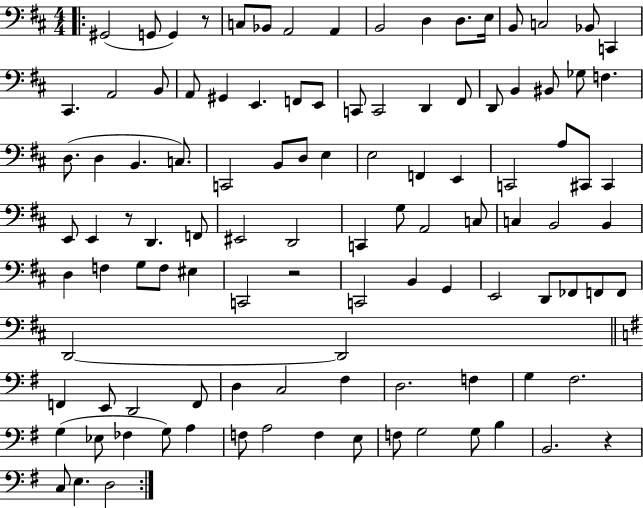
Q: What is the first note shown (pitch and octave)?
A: G#2